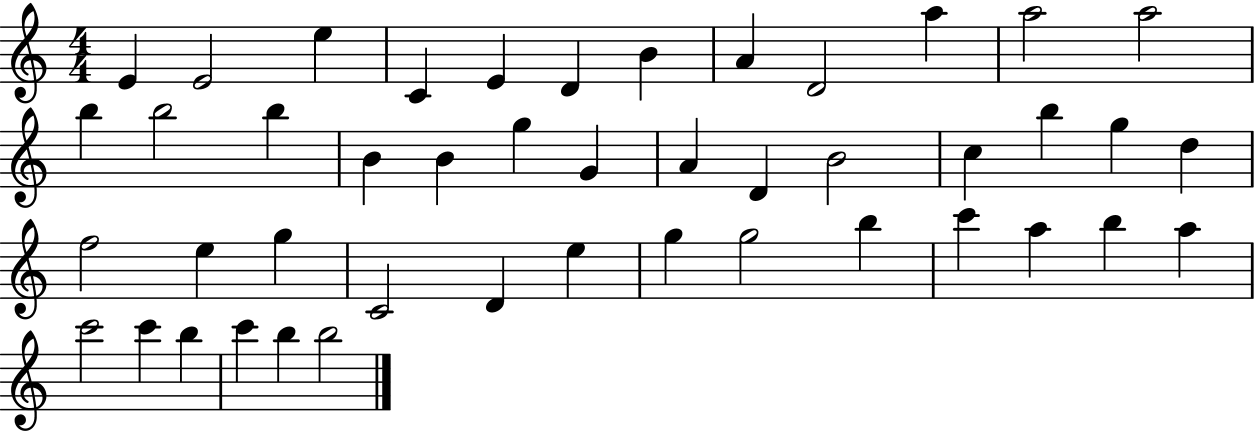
E4/q E4/h E5/q C4/q E4/q D4/q B4/q A4/q D4/h A5/q A5/h A5/h B5/q B5/h B5/q B4/q B4/q G5/q G4/q A4/q D4/q B4/h C5/q B5/q G5/q D5/q F5/h E5/q G5/q C4/h D4/q E5/q G5/q G5/h B5/q C6/q A5/q B5/q A5/q C6/h C6/q B5/q C6/q B5/q B5/h